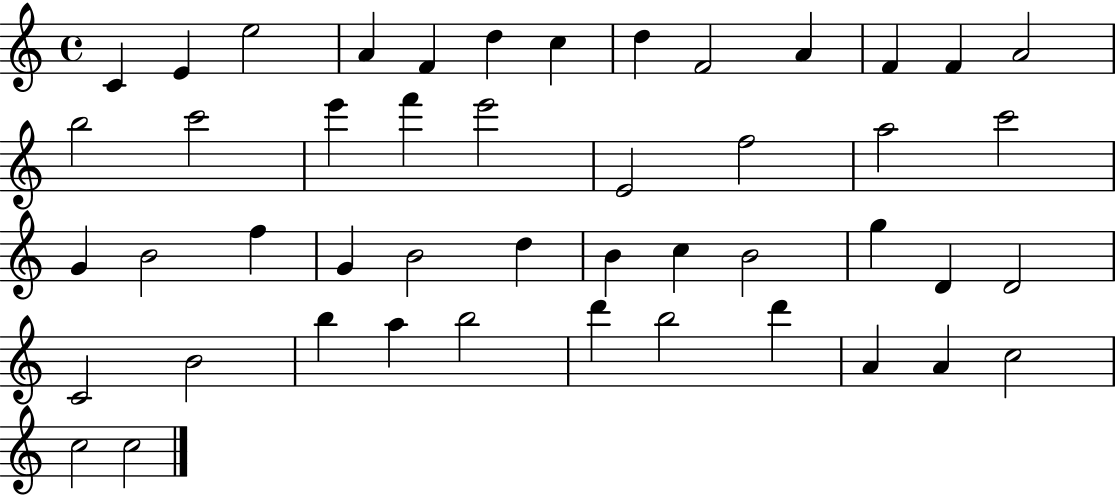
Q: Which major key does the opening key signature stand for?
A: C major